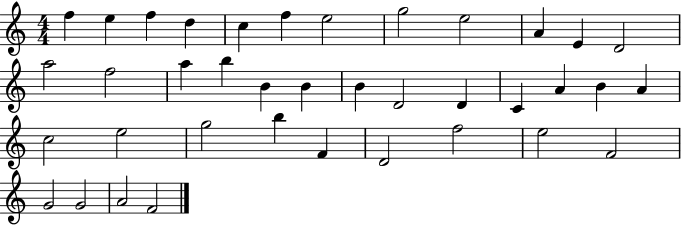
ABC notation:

X:1
T:
M:4/4
L:1/8
K:C
f2 e2 f2 d2 | c2 f2 e4 | g4 e4 | A2 E2 D4 |
a4 f4 | a2 b2 B2 B2 | B2 D4 D2 | C2 A2 B2 A2 |
c4 e4 | g4 b2 F2 | D4 f4 | e4 F4 |
G4 G4 | A4 F4 |]